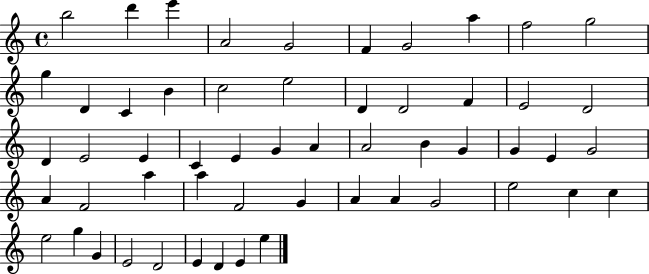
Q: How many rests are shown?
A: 0